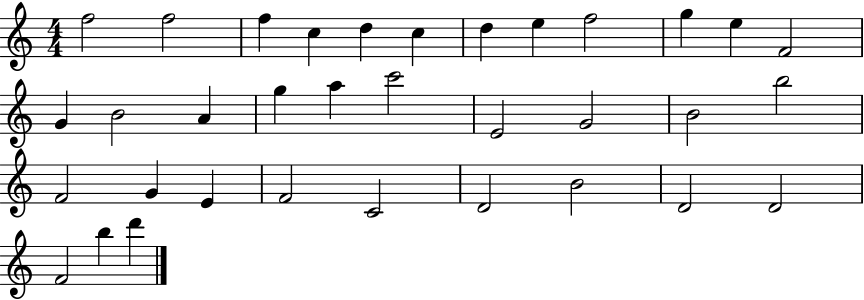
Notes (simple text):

F5/h F5/h F5/q C5/q D5/q C5/q D5/q E5/q F5/h G5/q E5/q F4/h G4/q B4/h A4/q G5/q A5/q C6/h E4/h G4/h B4/h B5/h F4/h G4/q E4/q F4/h C4/h D4/h B4/h D4/h D4/h F4/h B5/q D6/q